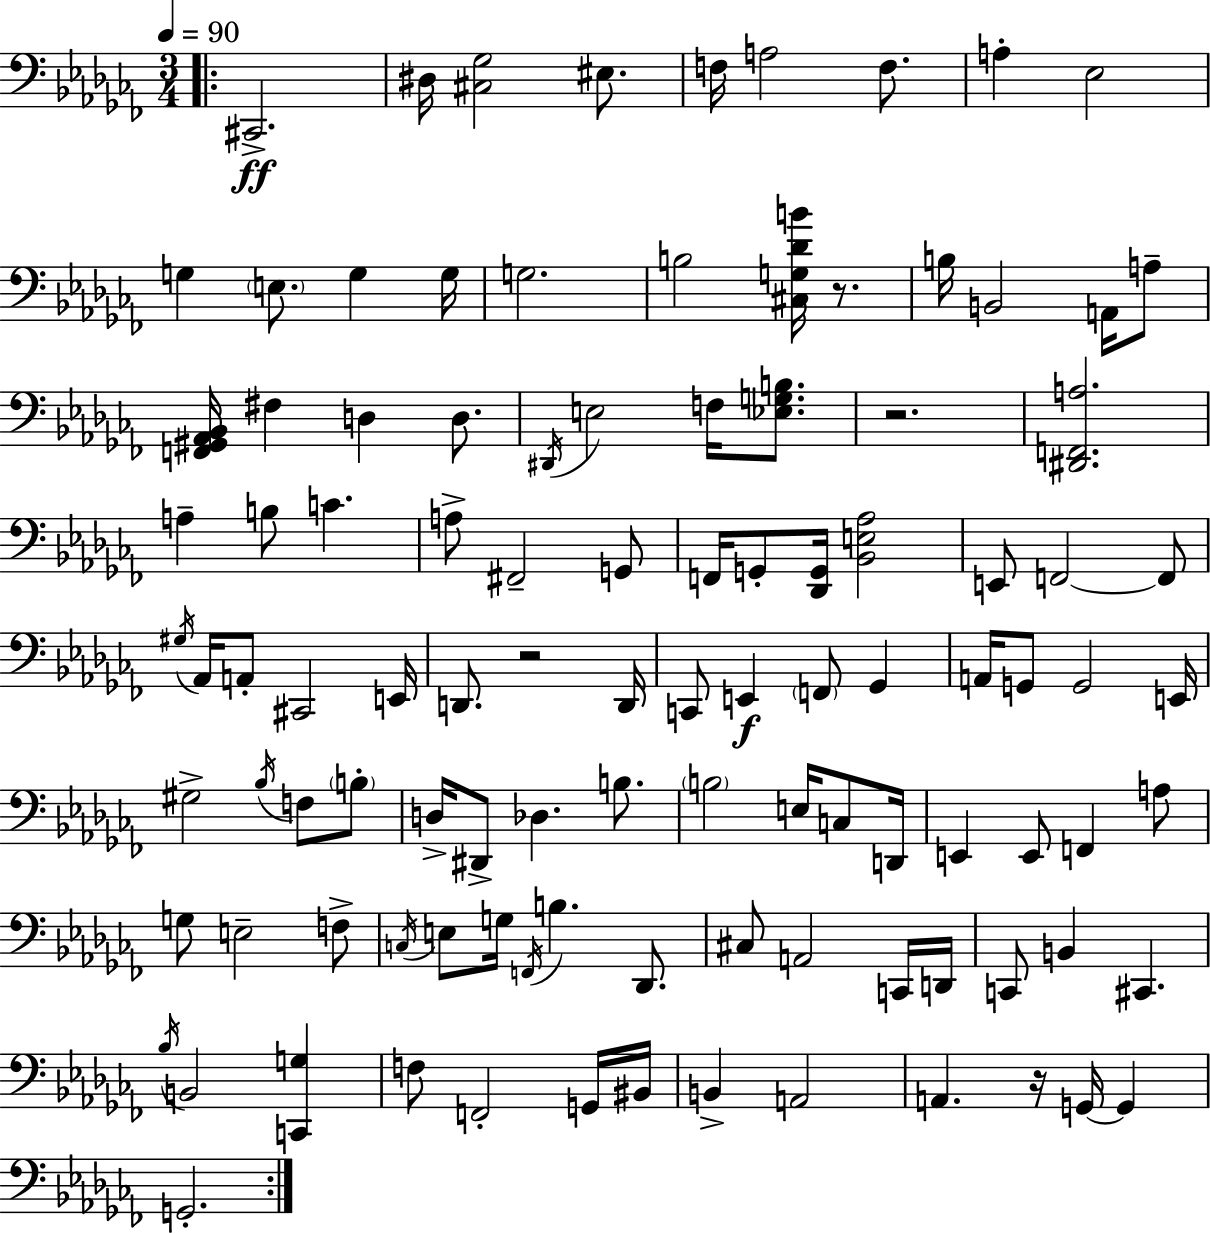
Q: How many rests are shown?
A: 4